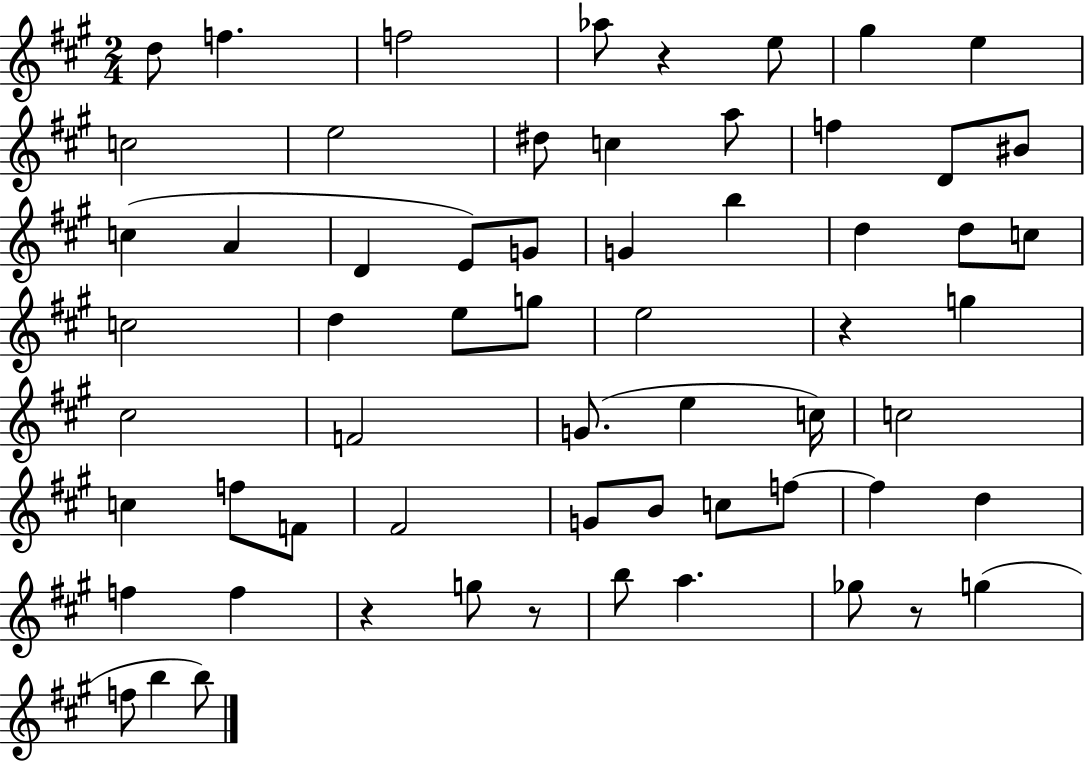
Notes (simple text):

D5/e F5/q. F5/h Ab5/e R/q E5/e G#5/q E5/q C5/h E5/h D#5/e C5/q A5/e F5/q D4/e B#4/e C5/q A4/q D4/q E4/e G4/e G4/q B5/q D5/q D5/e C5/e C5/h D5/q E5/e G5/e E5/h R/q G5/q C#5/h F4/h G4/e. E5/q C5/s C5/h C5/q F5/e F4/e F#4/h G4/e B4/e C5/e F5/e F5/q D5/q F5/q F5/q R/q G5/e R/e B5/e A5/q. Gb5/e R/e G5/q F5/e B5/q B5/e